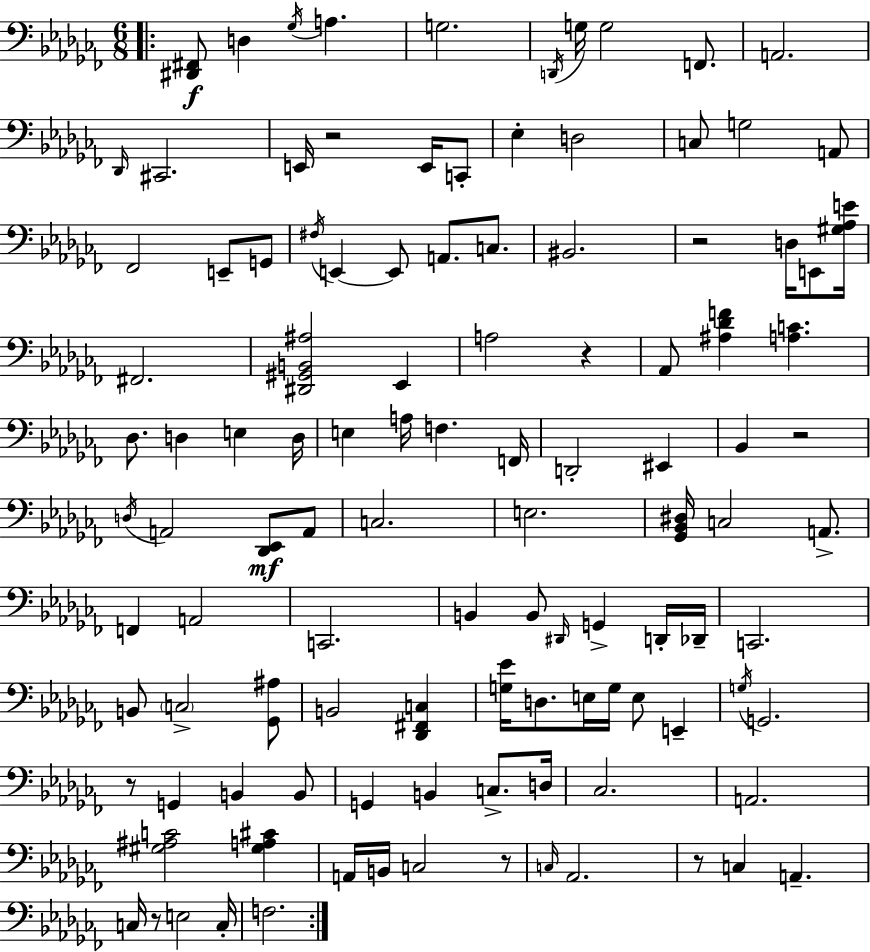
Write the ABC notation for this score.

X:1
T:
M:6/8
L:1/8
K:Abm clef=bass
|: !f![^D,,^F,,] =D,2 {/G,/2} =A,3 | =G,6 | {/=D,,/2} =G,/2 =G,4 =F,,3/2 | =A,,6 |
{D,,/2} ^C,,6 | =E,,/2 z4 =E,,/2 .=C,, | .E,2 =D,4 | =C, =G,4 =A,, |
F,,4 !tenuto!=E,, =G,, | {/^F,/2} =E,,2- =E,, =A,,3/2 =C,3/2 | ^B,,6 | z4 =D,/2 =E,, [^G,A,=E]/2 |
^F,,6 | [^D,,^G,,=B,,^A,]4 E,,2 | =A,4 z2 | A,, [^A,D=F]2 [=A,=C]3 |
D,3/2 =D,2 =E,2 =D,/2 | =E,2 =A,/2 =F,3 =F,,/2 | .=D,,4 ^E,,2 | B,,2 z4 |
{/=D,/2} =A,,4 !mf![_D,,E,,] =A,, | =C,6 | =E,6 | [G,,B,,^D,]/2 =C,4 !accent!=A,,3/2 |
=F,,2 =A,,4 | =C,,6 | =B,,2 =B,, {^D,,/2} !accent!=G,,2 .=D,,/2 !tenuto!_D,,/2 | =C,,6 |
=B,, !accent!=C,4 [G,,^A,] | =B,,4 [D,,^F,,=C,]2 | [=G,E]/2 =D,3/2 =E,/2 =G,/2 =E, !tenuto!=E,,2 | {/=G,/2} =G,,6 |
z =G,,2 =B,,2 =B,, | =G,,2 =B,,2 !accent!=C,3/2 =D,/2 | C,6 | =A,,6 |
[^G,^A,=C]4 [^G,=A,^C]2 | =A,,/2 =B,,/2 =C,4 z | {=C,/2} A,,6 | z =C,2 !tenuto!=A,,3 |
=C,/2 z =E,4 .=C,/2 | =F,6 :|